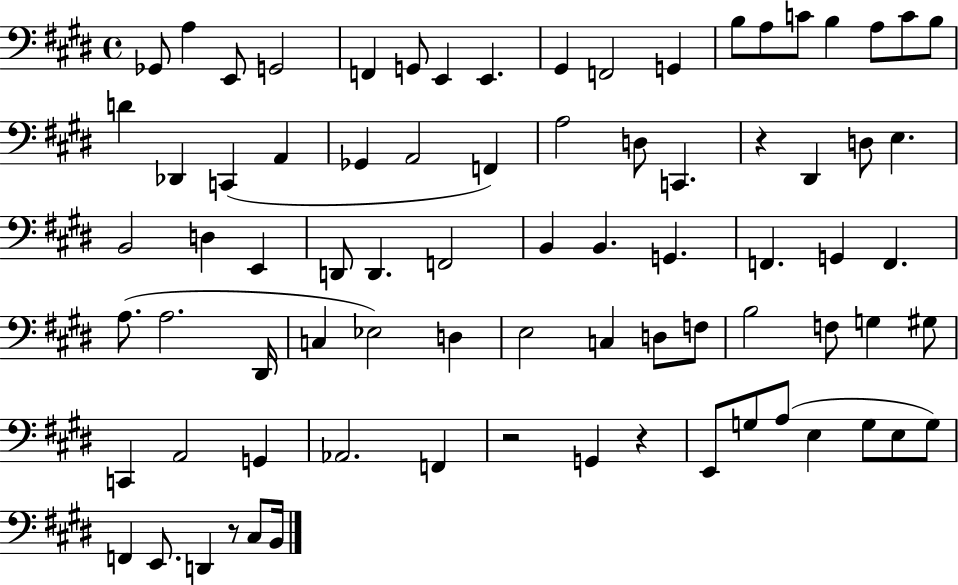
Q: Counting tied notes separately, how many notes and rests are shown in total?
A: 79